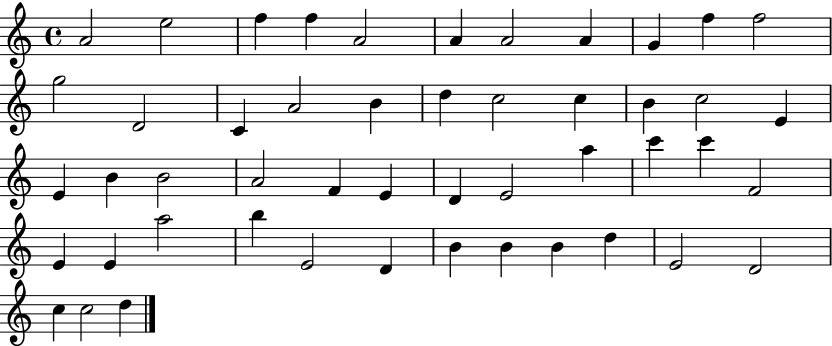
A4/h E5/h F5/q F5/q A4/h A4/q A4/h A4/q G4/q F5/q F5/h G5/h D4/h C4/q A4/h B4/q D5/q C5/h C5/q B4/q C5/h E4/q E4/q B4/q B4/h A4/h F4/q E4/q D4/q E4/h A5/q C6/q C6/q F4/h E4/q E4/q A5/h B5/q E4/h D4/q B4/q B4/q B4/q D5/q E4/h D4/h C5/q C5/h D5/q